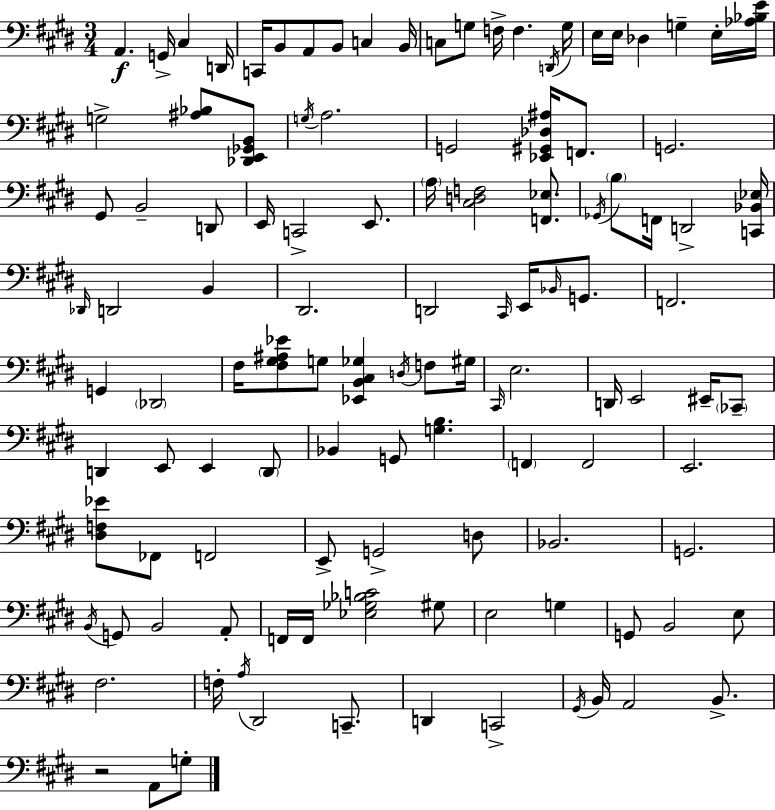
{
  \clef bass
  \numericTimeSignature
  \time 3/4
  \key e \major
  a,4.\f g,16-> cis4 d,16 | c,16 b,8 a,8 b,8 c4 b,16 | c8 g8 f16-> f4. \acciaccatura { d,16 } g16 | e16 e16 des4 g4-- e16-. <aes bes e'>16 | \break g2-> <ais bes>8 <des, e, ges, b,>8 | \acciaccatura { g16 } a2. | g,2 <ees, gis, des ais>16 f,8. | g,2. | \break gis,8 b,2-- d,8 | e,16 c,2-> e,8. | \parenthesize a16 <cis d f>2 <f, ees>8. | \acciaccatura { ges,16 } \parenthesize b8 f,16 d,2-> <c, bes, ees>16 | \break \grace { des,16 } d,2 b,4 | dis,2. | d,2 \grace { cis,16 } e,16 \grace { bes,16 } g,8. | f,2. | \break g,4 \parenthesize des,2 | fis16 <fis gis ais ees'>8 g8 <ees, b, cis ges>4 \acciaccatura { d16 } f8 gis16 | \grace { cis,16 } e2. | d,16 e,2 eis,16-- \parenthesize ces,8-- | \break d,4 e,8 e,4 \parenthesize d,8 | bes,4 g,8 <g b>4. | \parenthesize f,4 f,2 | e,2. | \break <dis f ees'>8 fes,8 f,2 | e,8-> g,2-> d8 | bes,2. | g,2. | \break \acciaccatura { b,16 } g,8 b,2 a,8-. | f,16 f,16 <ees ges bes c'>2 gis8 | e2 g4 | g,8 b,2 e8 | \break fis2. | f16-. \acciaccatura { a16 } dis,2 c,8.-- | d,4 c,2-> | \acciaccatura { gis,16 } b,16 a,2 b,8.-> | \break r2 a,8 g8-. | \bar "|."
}